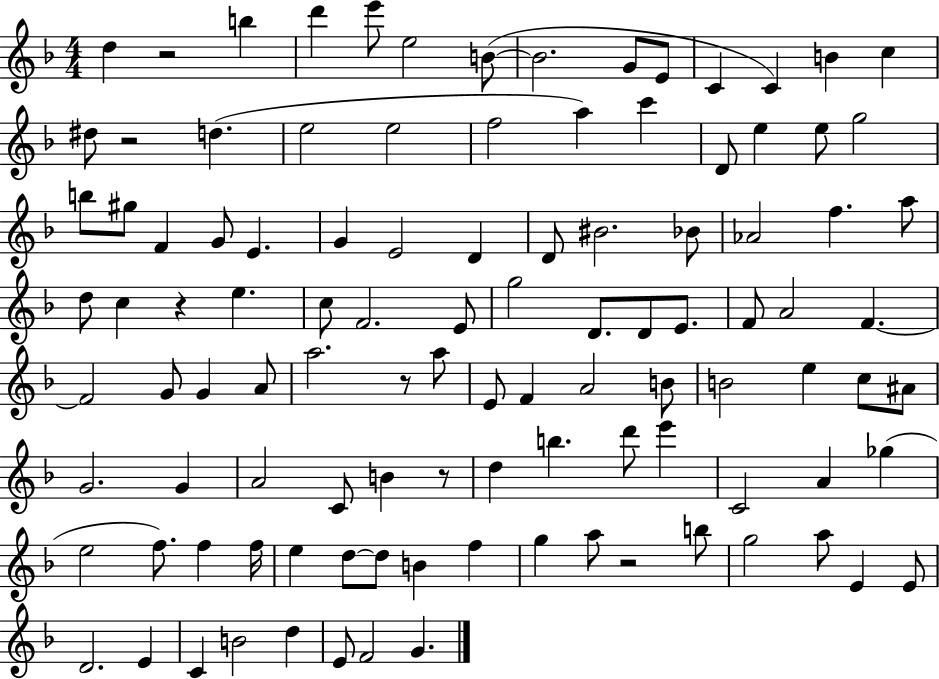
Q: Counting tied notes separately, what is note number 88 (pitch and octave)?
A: A5